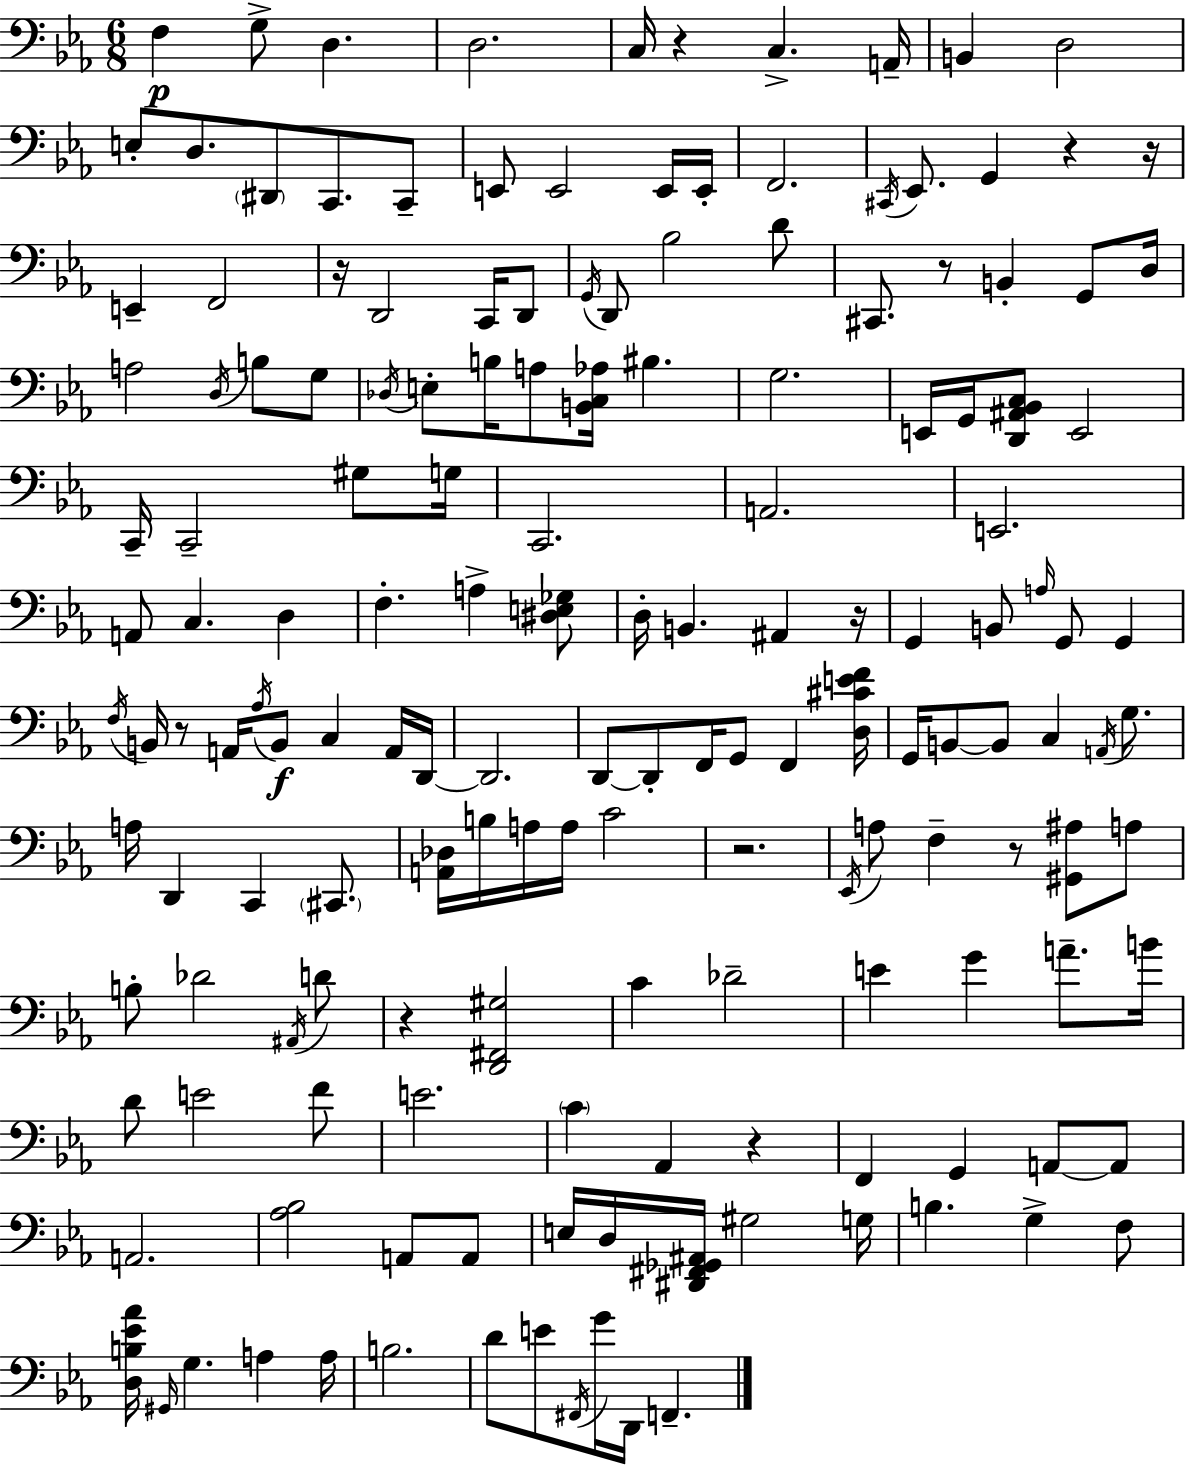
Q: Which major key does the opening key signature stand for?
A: Eb major